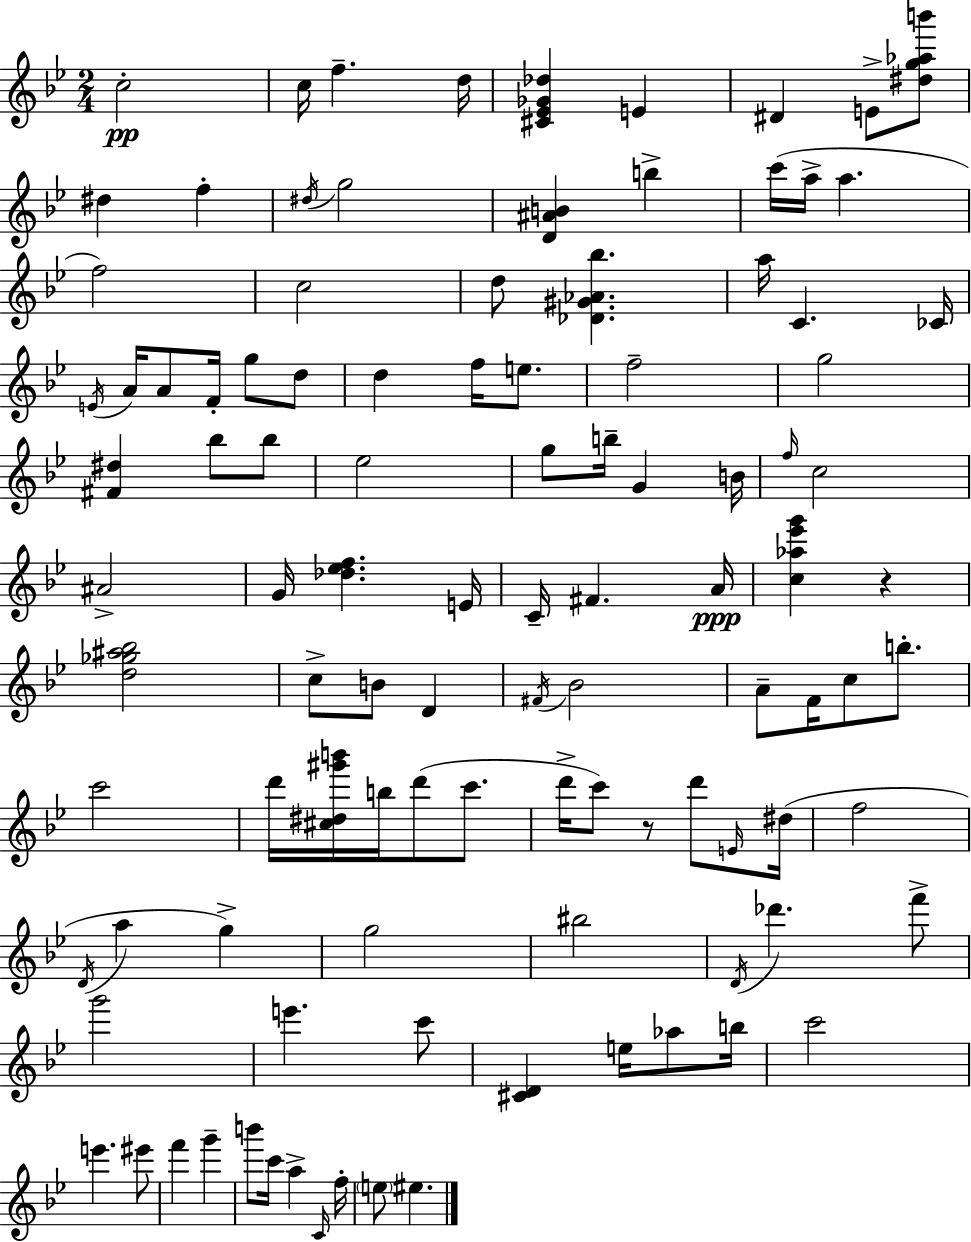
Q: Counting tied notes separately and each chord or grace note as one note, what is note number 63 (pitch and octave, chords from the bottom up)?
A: C5